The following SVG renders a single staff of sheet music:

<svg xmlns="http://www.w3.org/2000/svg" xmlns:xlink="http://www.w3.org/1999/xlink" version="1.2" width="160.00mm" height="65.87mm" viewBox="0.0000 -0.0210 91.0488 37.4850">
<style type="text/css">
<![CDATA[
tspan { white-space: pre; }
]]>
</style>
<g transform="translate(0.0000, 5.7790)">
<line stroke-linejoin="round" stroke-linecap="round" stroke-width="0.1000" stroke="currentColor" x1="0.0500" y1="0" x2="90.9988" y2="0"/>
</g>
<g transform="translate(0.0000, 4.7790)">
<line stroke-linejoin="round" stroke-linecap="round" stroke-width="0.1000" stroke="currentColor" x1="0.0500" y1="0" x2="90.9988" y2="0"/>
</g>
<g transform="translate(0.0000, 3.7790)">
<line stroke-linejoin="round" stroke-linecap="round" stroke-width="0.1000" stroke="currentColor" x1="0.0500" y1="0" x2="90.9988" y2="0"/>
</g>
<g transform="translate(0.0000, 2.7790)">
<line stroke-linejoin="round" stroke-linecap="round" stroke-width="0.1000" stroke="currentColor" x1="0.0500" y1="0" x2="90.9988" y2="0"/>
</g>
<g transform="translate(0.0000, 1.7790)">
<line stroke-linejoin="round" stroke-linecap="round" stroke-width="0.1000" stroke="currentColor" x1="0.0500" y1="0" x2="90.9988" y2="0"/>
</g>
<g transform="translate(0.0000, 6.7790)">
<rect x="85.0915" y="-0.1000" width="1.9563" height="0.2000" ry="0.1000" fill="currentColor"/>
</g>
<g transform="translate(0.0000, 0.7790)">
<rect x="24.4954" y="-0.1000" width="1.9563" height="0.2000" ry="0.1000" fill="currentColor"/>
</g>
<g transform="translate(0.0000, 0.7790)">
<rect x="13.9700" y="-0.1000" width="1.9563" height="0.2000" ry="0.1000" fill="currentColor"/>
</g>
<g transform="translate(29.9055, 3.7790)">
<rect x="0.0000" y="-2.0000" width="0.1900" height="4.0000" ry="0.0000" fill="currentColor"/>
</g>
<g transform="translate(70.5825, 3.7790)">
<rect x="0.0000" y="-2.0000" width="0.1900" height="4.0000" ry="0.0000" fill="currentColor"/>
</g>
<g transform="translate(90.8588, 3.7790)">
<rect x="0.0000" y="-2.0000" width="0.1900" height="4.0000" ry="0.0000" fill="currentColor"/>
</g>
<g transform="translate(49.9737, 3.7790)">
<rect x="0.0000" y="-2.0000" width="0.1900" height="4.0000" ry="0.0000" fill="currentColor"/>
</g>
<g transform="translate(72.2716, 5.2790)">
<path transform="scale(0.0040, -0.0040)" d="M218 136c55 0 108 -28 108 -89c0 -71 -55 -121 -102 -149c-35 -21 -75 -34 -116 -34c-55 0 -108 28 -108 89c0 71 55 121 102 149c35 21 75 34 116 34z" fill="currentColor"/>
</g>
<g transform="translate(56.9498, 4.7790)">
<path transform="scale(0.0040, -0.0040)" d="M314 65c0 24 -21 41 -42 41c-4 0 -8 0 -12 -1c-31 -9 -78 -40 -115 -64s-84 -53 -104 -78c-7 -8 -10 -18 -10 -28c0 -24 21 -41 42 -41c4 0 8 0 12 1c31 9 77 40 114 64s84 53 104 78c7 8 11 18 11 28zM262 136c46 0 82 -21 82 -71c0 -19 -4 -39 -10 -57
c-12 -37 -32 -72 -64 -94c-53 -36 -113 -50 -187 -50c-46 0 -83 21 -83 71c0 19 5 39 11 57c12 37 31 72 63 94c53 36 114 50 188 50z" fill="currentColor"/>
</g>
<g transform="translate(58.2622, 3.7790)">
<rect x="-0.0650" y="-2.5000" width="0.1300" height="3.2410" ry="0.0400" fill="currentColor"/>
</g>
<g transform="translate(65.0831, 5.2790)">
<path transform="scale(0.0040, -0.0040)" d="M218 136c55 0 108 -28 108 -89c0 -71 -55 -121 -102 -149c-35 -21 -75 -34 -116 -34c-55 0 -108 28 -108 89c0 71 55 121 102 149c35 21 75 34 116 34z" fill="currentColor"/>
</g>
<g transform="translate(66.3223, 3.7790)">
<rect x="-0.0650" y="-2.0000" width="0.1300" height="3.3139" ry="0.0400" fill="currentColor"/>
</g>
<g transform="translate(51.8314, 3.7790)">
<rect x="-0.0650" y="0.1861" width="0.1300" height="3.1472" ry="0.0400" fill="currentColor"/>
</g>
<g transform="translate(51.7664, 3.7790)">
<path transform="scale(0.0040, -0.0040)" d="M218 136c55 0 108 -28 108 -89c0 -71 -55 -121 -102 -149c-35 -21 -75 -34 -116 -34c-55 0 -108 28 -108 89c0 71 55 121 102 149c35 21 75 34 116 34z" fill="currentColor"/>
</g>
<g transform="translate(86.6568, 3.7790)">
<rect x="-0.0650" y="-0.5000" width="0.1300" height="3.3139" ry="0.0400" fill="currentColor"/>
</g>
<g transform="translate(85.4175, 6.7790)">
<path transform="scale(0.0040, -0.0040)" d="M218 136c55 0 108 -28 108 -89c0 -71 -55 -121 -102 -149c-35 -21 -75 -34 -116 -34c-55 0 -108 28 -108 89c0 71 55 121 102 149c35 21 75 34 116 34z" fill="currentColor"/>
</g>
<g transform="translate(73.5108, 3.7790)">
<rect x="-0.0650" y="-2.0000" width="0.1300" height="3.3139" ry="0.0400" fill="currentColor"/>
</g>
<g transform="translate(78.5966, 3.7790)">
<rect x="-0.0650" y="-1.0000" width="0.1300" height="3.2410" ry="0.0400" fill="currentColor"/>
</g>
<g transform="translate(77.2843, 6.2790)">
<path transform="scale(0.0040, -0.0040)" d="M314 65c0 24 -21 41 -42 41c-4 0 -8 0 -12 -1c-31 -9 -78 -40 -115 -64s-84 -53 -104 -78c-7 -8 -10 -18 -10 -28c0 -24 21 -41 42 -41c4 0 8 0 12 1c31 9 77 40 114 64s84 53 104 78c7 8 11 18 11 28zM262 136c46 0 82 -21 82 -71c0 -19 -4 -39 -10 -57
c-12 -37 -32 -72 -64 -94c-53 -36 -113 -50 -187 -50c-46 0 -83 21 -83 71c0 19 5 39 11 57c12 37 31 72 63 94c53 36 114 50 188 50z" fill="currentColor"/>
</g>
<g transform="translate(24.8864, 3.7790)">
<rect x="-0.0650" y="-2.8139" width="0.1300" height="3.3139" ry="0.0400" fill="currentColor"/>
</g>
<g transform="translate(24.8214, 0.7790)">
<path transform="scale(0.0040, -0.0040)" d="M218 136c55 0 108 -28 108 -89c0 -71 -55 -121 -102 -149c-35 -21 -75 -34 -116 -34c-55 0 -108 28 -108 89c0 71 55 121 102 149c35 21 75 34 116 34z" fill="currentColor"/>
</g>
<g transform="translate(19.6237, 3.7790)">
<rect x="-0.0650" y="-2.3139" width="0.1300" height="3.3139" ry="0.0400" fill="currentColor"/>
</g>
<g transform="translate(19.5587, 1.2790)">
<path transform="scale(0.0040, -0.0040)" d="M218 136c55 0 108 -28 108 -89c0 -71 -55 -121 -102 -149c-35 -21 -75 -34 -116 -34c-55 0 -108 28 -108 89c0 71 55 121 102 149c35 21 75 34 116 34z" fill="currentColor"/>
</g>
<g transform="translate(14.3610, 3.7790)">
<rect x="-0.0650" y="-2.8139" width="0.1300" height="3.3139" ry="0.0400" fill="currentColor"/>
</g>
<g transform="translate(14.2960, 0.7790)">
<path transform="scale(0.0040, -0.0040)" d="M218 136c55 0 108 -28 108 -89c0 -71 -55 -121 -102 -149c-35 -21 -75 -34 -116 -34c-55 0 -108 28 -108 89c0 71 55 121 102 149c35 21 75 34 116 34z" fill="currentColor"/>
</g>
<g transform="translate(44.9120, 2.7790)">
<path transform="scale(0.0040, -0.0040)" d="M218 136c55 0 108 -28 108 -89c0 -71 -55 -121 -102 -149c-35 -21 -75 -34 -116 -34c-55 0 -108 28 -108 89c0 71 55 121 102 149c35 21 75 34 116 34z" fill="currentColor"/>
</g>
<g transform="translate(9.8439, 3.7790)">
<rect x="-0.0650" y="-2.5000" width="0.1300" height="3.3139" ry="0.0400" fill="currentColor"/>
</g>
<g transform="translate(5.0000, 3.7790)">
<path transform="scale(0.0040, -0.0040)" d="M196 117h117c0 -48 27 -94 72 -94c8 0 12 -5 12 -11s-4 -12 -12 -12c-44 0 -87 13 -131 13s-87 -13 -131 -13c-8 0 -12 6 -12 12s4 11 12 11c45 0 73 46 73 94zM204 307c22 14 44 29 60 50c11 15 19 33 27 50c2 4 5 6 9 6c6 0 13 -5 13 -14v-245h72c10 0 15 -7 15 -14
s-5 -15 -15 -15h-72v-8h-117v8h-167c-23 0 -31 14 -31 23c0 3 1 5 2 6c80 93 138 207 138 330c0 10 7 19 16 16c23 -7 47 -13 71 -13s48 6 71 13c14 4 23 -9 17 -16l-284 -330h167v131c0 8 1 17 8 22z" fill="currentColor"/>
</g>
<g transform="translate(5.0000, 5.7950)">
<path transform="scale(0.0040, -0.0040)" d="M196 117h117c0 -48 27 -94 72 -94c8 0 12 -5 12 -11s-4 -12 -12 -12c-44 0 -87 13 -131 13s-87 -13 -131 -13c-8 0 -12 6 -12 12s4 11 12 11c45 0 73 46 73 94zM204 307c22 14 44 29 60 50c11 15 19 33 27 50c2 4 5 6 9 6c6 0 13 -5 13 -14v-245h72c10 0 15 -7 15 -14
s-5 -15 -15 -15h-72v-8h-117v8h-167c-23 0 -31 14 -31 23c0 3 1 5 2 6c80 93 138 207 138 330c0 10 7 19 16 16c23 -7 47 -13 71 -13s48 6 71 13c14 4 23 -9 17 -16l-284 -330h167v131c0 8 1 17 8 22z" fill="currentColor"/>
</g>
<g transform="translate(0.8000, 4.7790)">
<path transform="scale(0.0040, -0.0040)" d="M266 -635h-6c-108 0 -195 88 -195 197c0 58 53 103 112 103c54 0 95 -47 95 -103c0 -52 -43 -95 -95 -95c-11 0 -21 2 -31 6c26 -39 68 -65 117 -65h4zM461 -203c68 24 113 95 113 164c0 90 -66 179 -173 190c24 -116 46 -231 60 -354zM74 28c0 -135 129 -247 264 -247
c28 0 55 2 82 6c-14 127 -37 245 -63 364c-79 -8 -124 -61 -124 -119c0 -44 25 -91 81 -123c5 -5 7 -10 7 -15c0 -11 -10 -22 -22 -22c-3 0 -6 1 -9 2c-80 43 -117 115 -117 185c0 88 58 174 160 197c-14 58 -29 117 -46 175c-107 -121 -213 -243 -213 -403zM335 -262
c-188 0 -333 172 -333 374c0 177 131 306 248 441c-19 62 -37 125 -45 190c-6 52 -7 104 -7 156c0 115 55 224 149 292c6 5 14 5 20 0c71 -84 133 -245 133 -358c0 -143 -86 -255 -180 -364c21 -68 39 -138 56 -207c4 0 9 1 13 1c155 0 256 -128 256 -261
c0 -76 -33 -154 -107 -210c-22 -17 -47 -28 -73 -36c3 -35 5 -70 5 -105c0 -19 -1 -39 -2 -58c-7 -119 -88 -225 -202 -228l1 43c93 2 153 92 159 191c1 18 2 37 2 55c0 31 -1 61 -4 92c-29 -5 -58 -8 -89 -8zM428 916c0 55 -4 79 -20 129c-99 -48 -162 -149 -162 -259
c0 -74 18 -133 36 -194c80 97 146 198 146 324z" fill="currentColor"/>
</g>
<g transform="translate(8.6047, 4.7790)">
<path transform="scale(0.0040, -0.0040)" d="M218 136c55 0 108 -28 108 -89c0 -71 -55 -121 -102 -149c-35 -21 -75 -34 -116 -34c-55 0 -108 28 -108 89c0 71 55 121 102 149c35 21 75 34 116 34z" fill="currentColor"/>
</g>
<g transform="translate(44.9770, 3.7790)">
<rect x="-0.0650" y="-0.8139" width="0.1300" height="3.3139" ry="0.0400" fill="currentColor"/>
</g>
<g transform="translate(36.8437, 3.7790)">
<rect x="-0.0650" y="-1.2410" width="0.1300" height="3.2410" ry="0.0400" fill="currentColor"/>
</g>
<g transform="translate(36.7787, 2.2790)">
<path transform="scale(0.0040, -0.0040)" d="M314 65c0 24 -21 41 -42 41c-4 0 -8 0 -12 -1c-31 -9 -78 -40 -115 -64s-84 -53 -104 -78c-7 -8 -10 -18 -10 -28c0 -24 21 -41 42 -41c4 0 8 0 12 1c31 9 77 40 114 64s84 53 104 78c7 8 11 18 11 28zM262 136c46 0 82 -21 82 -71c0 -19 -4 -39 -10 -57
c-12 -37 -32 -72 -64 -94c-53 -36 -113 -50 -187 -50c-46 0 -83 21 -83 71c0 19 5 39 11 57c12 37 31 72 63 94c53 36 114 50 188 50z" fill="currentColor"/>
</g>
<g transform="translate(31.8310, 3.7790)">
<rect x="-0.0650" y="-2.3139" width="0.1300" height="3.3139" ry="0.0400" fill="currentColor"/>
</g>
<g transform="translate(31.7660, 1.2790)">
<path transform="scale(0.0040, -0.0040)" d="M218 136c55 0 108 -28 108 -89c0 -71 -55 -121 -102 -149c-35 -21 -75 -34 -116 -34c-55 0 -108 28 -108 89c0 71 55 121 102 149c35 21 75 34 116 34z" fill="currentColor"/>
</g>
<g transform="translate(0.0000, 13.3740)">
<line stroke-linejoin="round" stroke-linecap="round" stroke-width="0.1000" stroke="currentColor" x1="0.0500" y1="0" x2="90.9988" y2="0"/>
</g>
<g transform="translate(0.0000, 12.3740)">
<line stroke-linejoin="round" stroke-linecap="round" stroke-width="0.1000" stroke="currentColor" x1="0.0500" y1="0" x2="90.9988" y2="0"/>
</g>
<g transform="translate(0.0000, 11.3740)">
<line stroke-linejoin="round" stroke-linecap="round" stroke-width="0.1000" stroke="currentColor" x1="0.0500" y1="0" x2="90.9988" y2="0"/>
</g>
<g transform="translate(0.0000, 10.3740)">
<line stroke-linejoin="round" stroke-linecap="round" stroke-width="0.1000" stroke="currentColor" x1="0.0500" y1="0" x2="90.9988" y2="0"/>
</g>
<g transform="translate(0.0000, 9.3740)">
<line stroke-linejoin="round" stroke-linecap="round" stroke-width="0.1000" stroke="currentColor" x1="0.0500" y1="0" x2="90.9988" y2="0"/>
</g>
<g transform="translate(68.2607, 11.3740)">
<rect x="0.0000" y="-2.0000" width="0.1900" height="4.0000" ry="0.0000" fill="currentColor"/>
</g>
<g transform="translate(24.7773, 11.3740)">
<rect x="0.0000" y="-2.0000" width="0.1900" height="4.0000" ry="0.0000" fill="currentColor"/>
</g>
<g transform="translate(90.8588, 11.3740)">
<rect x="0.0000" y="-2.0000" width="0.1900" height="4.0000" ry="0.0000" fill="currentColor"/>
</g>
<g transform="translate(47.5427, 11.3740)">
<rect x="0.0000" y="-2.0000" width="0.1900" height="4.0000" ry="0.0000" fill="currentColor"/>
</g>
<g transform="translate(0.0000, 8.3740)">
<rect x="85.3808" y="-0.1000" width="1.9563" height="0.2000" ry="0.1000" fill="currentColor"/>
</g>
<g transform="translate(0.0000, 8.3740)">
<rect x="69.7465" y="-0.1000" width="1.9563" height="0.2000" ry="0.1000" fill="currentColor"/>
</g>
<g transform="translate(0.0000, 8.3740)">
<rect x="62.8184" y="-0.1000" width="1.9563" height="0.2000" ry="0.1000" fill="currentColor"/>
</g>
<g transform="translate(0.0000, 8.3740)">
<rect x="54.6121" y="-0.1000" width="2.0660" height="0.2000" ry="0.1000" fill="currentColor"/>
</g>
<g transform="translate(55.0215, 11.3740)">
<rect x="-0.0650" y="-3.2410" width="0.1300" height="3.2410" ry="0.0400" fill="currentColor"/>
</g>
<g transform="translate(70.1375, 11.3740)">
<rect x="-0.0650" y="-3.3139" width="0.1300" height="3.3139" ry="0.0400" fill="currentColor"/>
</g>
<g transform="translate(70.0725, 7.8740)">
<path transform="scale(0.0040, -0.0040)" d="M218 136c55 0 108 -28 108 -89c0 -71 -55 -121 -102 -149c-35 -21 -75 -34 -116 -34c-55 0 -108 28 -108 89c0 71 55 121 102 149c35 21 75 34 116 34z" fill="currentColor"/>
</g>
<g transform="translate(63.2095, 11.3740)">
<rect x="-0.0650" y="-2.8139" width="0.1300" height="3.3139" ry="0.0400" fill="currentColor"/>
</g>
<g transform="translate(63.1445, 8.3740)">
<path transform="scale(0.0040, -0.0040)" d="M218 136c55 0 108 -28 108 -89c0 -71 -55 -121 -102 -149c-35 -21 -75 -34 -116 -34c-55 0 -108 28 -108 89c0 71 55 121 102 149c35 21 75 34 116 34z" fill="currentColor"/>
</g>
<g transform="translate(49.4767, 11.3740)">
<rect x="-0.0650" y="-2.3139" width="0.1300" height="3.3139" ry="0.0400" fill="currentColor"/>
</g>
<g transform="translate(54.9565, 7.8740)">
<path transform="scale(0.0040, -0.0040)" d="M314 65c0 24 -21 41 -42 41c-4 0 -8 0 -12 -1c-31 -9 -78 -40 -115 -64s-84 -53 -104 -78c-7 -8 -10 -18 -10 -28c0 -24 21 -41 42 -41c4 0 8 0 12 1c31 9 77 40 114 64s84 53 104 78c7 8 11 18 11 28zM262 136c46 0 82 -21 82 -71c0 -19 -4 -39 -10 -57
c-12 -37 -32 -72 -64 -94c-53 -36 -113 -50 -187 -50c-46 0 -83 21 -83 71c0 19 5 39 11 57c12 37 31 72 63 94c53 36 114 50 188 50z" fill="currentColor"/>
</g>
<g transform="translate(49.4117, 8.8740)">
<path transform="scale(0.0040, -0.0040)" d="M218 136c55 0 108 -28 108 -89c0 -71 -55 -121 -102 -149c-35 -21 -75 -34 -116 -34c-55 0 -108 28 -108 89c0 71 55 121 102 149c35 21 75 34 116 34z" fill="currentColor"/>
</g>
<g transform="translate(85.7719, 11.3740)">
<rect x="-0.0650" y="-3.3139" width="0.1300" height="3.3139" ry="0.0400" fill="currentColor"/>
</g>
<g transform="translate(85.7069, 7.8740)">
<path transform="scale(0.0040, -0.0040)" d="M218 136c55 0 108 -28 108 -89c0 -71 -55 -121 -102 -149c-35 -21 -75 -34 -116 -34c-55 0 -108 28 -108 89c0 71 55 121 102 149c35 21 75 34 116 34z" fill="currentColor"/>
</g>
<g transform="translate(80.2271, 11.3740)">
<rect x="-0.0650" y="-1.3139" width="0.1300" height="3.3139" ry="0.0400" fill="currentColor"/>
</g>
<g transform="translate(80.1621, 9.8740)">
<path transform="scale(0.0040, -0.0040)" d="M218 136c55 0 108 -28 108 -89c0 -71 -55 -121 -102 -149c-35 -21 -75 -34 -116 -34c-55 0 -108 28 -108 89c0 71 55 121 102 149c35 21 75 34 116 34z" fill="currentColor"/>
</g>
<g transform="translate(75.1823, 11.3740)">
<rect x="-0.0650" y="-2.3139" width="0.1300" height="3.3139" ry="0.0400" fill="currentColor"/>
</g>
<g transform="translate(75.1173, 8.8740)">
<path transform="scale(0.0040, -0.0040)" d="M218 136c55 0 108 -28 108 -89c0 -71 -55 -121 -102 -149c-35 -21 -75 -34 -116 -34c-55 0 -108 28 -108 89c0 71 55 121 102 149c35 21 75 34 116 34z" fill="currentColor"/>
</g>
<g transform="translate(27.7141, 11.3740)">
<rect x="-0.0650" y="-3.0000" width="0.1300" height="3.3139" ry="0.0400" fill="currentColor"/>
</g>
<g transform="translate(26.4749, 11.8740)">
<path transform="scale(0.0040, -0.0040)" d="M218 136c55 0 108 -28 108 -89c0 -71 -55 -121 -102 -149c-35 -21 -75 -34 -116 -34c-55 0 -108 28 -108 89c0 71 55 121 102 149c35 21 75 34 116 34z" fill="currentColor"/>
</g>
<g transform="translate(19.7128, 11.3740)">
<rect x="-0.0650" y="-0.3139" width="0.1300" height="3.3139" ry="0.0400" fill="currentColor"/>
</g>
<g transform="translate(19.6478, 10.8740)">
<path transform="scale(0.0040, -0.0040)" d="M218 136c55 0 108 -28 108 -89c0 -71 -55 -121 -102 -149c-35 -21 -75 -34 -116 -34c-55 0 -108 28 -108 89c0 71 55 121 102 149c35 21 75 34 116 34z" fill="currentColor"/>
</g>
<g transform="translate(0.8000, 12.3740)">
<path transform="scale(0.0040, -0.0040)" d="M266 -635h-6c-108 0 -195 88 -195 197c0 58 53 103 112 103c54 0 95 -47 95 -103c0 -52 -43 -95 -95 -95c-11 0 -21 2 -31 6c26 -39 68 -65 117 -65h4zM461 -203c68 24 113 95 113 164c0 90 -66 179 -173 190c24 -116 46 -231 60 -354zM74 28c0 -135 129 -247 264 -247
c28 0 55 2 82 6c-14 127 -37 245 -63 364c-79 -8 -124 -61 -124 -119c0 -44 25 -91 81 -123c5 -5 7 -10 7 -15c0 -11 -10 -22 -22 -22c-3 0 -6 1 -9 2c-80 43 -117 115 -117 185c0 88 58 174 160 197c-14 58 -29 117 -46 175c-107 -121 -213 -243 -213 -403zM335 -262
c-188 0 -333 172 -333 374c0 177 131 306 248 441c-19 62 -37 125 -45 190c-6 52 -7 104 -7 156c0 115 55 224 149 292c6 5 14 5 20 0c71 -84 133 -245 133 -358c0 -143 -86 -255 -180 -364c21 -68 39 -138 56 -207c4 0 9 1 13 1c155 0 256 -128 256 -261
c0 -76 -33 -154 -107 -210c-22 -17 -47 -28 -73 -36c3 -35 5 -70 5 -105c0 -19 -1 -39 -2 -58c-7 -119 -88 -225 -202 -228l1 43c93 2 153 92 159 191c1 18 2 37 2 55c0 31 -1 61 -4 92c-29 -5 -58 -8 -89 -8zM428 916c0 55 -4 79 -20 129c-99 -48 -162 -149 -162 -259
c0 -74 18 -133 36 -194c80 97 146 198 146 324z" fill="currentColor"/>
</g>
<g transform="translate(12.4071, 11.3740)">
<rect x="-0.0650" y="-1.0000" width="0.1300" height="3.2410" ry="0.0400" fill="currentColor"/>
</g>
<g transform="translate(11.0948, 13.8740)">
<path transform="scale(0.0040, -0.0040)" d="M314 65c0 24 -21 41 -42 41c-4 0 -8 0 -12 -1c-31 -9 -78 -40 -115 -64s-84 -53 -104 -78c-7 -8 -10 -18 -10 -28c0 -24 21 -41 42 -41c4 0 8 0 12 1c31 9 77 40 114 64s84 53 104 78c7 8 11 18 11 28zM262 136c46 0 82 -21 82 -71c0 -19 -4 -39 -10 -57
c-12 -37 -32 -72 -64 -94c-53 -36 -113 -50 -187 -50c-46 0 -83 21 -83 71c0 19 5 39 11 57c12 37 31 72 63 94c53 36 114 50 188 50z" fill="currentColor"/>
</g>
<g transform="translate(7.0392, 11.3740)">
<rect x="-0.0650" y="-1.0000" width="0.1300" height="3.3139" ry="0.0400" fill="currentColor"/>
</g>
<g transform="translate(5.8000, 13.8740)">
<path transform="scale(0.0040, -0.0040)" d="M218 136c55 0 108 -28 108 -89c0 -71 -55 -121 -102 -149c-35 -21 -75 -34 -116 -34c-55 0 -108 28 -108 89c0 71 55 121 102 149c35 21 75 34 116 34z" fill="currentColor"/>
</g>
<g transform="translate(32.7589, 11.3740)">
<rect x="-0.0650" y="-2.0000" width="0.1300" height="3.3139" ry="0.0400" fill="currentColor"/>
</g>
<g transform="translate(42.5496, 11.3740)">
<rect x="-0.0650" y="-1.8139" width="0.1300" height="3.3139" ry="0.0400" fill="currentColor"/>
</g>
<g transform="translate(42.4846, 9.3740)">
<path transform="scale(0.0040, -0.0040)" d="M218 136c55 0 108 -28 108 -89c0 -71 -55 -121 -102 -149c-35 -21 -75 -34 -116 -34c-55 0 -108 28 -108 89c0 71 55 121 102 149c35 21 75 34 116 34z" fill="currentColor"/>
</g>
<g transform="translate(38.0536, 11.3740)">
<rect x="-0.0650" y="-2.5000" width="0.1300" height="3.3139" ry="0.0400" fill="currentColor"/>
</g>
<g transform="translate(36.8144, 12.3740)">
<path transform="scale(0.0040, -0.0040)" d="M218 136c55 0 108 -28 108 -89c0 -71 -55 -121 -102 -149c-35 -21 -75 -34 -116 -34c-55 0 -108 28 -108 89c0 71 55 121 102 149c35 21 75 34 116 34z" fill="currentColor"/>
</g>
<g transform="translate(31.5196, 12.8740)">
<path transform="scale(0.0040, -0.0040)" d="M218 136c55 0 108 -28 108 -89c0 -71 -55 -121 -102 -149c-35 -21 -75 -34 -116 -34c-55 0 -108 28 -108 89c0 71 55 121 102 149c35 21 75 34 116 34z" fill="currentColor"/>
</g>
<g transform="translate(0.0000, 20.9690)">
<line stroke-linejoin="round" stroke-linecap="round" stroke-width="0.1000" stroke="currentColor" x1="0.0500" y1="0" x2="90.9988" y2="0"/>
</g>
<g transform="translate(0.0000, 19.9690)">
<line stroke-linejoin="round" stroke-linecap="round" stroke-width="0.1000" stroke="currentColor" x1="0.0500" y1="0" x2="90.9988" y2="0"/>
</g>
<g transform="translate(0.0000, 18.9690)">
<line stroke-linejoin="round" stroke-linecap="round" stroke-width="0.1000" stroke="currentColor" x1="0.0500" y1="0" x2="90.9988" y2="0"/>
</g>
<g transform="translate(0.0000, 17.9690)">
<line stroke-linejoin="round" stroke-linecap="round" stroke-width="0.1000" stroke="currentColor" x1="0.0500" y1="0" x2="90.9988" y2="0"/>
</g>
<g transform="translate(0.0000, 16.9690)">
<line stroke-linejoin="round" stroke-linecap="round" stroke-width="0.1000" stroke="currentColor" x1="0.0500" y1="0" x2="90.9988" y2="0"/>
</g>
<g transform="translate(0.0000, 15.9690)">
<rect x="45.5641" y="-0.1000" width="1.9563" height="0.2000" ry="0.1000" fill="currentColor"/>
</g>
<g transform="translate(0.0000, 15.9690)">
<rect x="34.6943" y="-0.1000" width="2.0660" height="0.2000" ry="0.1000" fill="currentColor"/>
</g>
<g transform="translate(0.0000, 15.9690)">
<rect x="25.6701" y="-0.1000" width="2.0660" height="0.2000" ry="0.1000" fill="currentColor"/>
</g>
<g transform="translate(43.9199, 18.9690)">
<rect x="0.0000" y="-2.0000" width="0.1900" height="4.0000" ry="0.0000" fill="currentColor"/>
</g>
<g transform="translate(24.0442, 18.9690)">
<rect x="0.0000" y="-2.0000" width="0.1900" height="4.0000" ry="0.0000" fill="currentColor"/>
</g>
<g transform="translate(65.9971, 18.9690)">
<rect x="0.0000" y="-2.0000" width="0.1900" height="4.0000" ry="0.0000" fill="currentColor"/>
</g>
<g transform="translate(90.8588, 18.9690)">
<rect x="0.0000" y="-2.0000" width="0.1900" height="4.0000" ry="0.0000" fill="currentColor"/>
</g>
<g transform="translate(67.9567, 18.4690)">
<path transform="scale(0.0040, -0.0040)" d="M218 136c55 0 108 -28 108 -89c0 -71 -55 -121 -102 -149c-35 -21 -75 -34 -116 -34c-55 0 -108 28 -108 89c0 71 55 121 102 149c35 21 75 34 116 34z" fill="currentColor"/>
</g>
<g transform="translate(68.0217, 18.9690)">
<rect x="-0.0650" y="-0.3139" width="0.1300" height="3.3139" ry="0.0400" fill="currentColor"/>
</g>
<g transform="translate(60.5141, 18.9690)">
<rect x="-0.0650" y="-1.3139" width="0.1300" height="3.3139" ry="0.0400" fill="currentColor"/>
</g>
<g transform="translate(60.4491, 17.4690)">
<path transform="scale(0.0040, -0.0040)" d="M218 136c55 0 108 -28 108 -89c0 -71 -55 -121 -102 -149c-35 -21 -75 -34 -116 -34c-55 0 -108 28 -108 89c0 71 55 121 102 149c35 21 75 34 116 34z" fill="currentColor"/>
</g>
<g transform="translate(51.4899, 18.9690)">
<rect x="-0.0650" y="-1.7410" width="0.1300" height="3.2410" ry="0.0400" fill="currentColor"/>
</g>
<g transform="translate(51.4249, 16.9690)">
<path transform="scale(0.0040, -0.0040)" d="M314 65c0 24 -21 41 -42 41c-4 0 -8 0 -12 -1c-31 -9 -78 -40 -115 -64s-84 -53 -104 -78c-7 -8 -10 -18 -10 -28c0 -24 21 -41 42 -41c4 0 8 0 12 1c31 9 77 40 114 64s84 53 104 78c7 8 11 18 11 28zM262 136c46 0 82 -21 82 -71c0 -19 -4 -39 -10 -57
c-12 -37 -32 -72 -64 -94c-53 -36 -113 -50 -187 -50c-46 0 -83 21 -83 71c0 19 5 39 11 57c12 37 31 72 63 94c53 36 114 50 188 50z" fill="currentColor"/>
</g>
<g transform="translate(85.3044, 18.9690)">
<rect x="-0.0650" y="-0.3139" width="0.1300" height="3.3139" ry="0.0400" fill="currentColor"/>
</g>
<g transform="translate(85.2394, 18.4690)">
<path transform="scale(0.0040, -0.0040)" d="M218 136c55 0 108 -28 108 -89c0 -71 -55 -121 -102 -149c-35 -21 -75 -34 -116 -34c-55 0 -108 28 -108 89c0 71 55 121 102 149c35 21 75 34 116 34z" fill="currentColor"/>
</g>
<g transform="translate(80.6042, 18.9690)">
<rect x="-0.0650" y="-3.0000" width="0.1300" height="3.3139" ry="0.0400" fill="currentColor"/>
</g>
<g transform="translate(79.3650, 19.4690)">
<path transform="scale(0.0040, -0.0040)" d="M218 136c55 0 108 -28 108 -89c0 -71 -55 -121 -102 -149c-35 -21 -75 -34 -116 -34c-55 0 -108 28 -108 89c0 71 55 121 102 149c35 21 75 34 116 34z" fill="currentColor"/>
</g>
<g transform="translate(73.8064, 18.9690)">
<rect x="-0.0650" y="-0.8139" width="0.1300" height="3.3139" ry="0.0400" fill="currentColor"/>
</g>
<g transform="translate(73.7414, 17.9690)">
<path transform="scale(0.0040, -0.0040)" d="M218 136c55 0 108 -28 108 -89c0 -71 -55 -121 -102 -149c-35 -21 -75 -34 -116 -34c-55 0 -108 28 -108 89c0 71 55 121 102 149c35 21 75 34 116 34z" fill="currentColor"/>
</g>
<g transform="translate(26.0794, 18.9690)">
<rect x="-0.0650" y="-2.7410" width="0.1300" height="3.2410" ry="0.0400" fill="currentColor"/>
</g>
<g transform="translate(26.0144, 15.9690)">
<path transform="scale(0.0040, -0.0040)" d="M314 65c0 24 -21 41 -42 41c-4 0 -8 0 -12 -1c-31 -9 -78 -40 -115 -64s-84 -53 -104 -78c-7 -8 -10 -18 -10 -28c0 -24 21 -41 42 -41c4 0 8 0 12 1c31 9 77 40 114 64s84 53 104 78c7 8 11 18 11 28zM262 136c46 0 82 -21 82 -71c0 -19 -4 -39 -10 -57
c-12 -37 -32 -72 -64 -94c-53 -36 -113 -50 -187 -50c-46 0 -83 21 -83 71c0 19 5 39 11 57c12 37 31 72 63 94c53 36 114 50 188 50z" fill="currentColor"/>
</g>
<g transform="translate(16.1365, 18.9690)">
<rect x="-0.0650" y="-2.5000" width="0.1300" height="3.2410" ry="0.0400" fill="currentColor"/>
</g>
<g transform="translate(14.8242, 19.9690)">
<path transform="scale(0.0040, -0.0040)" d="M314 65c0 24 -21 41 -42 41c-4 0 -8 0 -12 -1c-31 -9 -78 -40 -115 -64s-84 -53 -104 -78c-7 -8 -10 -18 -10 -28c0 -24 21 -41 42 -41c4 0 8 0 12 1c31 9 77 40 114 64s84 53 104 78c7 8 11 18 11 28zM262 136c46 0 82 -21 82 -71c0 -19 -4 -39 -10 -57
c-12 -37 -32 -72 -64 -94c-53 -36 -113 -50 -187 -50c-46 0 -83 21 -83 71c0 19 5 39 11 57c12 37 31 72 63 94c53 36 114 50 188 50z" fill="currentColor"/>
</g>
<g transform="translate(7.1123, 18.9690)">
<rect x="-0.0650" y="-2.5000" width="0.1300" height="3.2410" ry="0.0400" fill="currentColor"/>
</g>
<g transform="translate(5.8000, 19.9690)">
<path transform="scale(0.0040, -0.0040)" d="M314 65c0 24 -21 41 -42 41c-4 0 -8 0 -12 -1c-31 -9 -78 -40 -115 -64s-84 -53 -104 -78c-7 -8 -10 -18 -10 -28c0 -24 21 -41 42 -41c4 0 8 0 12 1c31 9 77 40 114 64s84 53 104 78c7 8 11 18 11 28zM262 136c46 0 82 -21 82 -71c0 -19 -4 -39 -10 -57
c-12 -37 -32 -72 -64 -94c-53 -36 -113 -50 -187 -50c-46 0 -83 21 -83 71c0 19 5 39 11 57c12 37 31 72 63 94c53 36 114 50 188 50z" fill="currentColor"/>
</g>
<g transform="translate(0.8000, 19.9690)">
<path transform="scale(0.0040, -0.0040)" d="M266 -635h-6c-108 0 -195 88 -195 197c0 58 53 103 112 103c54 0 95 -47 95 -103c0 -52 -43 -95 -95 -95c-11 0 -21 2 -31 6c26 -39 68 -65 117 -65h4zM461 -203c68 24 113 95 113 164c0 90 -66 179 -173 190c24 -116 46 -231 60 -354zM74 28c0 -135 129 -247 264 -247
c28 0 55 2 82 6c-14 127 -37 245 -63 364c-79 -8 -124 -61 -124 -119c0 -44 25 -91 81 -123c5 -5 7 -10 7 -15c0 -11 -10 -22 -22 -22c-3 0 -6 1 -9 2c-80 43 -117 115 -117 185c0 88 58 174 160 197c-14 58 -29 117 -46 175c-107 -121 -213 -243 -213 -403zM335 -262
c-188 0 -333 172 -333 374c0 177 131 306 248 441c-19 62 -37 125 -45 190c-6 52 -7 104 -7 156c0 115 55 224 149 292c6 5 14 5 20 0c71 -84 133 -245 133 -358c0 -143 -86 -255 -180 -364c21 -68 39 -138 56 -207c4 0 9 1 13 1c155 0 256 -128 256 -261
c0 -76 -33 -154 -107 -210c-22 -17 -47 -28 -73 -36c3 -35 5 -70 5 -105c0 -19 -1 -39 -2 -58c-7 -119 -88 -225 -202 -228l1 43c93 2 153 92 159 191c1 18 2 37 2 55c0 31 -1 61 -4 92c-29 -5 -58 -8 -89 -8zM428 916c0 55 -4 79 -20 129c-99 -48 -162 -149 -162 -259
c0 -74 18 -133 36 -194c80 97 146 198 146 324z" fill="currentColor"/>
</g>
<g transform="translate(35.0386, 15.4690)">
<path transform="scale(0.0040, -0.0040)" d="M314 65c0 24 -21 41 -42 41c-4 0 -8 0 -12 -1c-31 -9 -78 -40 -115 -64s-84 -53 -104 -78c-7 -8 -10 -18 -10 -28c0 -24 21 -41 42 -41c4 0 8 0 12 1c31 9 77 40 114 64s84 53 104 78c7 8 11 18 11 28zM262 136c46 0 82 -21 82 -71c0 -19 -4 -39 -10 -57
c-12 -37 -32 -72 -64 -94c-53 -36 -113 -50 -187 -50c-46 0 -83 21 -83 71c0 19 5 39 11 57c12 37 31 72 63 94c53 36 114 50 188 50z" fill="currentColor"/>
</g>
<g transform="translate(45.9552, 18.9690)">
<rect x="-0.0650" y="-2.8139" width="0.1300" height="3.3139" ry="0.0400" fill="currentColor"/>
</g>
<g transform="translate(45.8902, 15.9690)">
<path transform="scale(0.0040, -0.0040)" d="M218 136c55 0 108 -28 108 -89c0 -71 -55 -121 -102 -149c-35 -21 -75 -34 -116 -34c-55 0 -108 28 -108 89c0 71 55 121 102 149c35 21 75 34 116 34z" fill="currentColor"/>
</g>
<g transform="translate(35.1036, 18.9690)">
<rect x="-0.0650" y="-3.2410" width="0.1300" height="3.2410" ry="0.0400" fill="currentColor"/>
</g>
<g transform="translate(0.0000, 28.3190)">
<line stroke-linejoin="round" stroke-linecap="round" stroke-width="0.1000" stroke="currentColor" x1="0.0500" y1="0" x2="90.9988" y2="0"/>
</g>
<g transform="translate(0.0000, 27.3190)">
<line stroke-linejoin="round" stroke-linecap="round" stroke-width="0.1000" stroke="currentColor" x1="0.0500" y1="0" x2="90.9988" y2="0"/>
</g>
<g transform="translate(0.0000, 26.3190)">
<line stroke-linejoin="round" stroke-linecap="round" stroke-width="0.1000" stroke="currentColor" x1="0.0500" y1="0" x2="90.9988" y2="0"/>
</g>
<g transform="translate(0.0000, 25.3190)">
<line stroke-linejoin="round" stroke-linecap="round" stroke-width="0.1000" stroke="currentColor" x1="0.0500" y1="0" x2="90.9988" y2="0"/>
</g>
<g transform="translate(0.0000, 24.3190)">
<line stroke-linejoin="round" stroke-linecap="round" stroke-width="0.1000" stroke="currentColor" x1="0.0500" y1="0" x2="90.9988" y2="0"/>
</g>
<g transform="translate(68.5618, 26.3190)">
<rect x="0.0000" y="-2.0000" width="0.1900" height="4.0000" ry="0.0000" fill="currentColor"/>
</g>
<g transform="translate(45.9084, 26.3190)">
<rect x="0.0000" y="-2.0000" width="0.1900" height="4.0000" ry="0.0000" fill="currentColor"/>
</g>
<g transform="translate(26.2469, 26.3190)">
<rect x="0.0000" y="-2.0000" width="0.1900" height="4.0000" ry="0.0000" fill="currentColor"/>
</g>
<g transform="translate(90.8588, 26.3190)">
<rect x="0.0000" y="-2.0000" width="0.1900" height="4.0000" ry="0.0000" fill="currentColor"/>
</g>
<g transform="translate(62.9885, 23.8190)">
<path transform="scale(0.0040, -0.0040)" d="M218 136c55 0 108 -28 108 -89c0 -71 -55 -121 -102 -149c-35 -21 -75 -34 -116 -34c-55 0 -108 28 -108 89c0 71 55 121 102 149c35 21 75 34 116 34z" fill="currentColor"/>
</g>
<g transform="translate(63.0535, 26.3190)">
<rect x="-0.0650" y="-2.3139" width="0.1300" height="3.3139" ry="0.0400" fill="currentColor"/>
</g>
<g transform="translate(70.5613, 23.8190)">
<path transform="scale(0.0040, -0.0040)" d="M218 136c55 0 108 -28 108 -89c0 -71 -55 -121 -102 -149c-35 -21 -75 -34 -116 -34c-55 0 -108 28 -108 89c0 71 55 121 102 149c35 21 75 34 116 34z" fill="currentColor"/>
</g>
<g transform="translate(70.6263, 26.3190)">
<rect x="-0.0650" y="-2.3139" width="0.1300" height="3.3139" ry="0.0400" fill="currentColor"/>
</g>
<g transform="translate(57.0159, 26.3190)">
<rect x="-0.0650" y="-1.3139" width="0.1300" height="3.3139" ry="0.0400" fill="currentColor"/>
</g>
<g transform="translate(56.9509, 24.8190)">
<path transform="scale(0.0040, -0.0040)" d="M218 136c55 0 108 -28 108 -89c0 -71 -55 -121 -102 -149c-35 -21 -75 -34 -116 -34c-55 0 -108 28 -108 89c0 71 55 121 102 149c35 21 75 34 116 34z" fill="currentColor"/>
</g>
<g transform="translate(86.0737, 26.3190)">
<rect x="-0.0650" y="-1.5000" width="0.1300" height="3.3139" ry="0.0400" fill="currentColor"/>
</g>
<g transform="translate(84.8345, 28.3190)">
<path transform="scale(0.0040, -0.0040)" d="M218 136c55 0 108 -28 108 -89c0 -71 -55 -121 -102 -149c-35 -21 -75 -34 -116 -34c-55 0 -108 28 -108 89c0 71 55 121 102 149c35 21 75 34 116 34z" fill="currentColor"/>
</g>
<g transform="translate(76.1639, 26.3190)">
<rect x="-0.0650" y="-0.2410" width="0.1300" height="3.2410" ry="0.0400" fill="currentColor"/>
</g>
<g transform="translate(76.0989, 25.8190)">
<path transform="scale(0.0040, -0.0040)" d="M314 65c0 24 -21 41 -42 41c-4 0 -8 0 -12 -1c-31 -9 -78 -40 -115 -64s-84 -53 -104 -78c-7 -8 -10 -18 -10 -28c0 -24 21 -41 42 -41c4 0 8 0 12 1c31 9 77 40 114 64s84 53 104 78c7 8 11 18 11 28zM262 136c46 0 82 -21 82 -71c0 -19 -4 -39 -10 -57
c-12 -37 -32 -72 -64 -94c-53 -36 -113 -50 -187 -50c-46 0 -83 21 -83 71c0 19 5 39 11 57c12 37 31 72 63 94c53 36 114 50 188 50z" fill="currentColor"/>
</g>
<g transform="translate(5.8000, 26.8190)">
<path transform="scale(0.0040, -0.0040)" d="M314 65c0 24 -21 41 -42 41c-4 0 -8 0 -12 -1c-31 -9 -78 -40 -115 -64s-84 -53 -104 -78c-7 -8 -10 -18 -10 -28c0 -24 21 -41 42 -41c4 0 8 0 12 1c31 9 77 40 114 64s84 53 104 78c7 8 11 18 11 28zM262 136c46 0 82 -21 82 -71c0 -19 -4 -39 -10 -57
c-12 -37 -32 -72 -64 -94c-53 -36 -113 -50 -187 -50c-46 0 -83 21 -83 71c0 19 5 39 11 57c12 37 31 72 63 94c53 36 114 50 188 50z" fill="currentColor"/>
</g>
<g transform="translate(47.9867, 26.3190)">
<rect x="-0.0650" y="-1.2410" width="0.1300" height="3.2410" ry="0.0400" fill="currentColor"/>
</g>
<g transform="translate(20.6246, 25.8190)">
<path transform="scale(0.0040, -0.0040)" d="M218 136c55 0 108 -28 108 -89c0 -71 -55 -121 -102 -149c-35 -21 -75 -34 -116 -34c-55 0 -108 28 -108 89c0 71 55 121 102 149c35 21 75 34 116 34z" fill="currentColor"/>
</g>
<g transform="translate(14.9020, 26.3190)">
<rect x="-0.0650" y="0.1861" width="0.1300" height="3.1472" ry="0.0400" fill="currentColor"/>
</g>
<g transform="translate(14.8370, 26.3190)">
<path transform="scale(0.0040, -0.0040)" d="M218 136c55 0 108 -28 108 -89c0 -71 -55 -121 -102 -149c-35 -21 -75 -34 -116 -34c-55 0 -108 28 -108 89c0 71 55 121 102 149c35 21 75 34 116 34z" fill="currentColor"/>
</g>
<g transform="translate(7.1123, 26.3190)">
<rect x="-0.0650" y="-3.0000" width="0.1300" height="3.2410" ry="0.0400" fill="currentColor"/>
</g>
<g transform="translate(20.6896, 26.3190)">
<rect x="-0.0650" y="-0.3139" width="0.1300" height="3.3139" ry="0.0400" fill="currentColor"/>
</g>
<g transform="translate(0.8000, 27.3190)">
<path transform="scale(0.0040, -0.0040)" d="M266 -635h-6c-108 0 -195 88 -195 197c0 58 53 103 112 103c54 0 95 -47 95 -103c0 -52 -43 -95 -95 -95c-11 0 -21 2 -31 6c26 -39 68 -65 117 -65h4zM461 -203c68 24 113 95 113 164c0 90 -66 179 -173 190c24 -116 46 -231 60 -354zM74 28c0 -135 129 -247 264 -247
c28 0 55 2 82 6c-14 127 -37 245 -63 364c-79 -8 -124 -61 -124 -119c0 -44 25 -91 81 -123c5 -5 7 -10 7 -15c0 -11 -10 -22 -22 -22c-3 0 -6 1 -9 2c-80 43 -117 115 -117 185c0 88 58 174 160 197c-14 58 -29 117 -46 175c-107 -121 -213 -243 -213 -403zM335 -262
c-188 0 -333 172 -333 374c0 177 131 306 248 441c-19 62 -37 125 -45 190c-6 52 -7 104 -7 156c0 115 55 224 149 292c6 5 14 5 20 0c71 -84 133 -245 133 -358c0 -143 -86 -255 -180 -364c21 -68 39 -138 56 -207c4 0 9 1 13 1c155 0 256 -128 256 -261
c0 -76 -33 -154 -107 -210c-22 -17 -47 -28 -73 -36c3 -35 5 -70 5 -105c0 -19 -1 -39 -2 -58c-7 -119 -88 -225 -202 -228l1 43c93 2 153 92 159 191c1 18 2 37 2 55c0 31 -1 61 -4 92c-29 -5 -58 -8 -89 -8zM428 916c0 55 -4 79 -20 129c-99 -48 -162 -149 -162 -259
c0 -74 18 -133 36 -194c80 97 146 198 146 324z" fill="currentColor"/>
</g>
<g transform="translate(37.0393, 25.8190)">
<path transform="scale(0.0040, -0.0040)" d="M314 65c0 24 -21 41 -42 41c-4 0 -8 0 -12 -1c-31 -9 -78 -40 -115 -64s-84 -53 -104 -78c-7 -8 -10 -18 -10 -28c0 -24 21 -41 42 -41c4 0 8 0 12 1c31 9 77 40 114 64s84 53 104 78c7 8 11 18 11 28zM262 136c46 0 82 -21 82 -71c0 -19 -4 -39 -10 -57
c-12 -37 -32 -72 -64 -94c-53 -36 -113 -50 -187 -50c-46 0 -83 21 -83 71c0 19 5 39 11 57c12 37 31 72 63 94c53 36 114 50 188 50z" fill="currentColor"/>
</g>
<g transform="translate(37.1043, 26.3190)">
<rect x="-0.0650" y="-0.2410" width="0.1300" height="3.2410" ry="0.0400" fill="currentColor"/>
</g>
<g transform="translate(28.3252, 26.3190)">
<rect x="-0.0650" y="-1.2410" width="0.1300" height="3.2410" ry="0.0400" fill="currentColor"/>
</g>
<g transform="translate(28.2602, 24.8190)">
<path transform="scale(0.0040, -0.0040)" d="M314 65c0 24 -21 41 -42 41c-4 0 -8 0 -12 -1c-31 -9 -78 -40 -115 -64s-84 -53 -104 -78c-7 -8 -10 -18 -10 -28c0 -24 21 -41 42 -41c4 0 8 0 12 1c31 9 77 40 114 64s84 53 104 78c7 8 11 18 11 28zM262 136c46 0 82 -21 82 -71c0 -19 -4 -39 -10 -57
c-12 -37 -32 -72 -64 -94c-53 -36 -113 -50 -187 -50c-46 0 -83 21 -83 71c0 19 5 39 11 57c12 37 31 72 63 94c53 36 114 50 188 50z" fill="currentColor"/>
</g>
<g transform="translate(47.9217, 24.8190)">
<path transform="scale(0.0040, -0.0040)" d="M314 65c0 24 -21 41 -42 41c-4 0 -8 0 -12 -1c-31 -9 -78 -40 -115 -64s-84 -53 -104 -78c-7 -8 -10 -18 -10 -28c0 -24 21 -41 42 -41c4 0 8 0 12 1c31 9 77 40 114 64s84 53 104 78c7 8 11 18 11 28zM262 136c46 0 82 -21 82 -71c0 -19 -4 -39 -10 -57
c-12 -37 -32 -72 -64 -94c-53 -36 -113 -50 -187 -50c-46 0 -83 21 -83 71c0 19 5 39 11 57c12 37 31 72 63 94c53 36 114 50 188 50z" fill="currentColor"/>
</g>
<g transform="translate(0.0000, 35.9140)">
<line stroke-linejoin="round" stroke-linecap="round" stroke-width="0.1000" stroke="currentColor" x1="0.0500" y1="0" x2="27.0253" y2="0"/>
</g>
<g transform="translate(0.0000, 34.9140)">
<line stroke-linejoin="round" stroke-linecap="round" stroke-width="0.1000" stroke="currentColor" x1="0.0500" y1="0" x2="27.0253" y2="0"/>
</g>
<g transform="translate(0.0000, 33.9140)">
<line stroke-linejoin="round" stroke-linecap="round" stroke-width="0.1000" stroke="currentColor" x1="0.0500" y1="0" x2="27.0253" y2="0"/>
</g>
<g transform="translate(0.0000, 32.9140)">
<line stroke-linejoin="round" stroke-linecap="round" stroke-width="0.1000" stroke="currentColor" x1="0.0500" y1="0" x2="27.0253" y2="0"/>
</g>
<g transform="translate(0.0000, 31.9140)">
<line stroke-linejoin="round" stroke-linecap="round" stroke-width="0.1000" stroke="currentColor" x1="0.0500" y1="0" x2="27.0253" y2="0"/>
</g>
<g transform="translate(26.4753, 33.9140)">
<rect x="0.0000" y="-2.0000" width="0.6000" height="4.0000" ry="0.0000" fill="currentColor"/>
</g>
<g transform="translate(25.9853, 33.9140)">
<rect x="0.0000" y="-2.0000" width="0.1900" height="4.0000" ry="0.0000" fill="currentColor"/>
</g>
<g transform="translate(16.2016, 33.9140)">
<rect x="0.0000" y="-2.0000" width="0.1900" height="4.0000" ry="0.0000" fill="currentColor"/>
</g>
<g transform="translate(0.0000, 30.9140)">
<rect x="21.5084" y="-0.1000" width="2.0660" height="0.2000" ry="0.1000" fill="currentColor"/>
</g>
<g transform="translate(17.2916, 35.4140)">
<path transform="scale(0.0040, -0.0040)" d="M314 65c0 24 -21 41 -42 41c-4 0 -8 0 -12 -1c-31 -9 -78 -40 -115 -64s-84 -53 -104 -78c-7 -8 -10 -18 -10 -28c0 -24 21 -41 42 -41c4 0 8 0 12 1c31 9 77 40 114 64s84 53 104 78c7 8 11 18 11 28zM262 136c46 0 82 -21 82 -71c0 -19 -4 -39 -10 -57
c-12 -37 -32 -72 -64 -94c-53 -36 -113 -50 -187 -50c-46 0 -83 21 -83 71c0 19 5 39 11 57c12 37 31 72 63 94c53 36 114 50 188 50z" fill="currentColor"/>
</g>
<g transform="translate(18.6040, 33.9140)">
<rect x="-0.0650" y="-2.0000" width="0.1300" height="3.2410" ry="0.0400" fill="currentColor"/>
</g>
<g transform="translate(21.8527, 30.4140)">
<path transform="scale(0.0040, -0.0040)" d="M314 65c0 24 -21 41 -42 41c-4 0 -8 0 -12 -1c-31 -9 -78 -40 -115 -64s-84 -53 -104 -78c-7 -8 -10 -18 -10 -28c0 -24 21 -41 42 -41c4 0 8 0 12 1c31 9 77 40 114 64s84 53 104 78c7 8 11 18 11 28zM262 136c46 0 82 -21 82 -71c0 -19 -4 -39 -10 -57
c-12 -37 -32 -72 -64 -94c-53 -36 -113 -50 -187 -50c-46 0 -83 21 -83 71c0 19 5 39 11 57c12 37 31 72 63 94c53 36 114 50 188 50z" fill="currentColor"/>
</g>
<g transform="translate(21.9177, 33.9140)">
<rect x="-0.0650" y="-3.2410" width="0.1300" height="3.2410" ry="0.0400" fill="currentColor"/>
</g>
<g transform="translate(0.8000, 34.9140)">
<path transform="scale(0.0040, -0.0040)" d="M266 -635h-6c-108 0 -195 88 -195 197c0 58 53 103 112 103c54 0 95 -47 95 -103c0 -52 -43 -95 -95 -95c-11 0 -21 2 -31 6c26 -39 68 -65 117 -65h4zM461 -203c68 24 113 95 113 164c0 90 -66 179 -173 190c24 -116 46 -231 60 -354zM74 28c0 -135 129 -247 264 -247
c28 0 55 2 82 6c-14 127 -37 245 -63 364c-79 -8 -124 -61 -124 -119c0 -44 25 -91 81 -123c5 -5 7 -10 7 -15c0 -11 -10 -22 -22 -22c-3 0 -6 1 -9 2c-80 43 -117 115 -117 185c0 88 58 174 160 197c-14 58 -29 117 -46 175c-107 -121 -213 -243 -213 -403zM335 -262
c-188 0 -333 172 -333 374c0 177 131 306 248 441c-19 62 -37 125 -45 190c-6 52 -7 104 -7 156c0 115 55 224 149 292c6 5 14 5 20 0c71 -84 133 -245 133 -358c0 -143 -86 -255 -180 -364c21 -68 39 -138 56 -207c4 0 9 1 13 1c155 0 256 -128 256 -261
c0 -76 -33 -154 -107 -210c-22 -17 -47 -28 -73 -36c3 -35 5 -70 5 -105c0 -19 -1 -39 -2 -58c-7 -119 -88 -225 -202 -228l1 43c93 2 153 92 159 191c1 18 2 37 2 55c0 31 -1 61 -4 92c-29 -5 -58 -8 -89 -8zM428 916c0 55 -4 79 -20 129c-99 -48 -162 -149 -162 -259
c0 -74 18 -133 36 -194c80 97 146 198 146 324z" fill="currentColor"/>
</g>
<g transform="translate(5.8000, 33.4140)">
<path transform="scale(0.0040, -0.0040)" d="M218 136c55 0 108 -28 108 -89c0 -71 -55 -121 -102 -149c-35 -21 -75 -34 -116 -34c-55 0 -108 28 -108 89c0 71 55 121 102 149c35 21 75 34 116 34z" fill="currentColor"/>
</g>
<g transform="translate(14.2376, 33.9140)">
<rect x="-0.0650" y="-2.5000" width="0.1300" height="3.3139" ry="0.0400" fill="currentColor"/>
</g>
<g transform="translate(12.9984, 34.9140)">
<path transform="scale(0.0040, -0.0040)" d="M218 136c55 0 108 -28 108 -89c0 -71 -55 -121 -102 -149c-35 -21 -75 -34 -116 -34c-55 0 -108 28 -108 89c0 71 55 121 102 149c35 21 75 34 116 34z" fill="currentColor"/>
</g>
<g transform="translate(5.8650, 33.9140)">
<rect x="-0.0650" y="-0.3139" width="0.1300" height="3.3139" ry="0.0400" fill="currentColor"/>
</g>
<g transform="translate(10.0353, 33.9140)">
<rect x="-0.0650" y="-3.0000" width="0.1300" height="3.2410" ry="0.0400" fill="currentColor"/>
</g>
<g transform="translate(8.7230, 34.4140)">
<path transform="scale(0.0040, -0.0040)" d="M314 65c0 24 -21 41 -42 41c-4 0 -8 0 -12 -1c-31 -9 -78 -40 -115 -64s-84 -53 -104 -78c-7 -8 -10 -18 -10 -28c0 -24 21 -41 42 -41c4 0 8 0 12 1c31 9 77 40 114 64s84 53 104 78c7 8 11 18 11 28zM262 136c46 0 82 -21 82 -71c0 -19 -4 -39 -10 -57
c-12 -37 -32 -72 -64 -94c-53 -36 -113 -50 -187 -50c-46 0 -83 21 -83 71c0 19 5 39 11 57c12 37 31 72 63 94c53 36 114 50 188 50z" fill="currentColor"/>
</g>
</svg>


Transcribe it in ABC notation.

X:1
T:
M:4/4
L:1/8
K:C
G2 a2 g2 a2 | g2 e4 d2 | B2 G4 F2 | F2 D4 C2 |
D2 D4 c2 | A2 F2 G2 f2 | g2 b4 a2 | b2 g2 e2 b2 |
G4 G4 | a4 b4 | a2 f4 e2 | c2 d2 A2 c2 |
A4 B2 c2 | e4 c4 | e4 e2 g2 | g2 c4 E2 |
c2 A4 G2 | F4 b4 |]